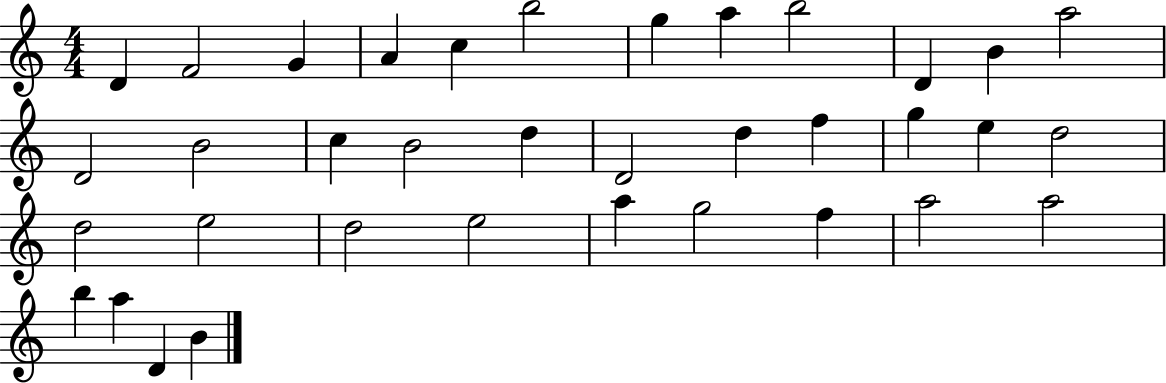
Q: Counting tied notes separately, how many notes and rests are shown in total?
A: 36